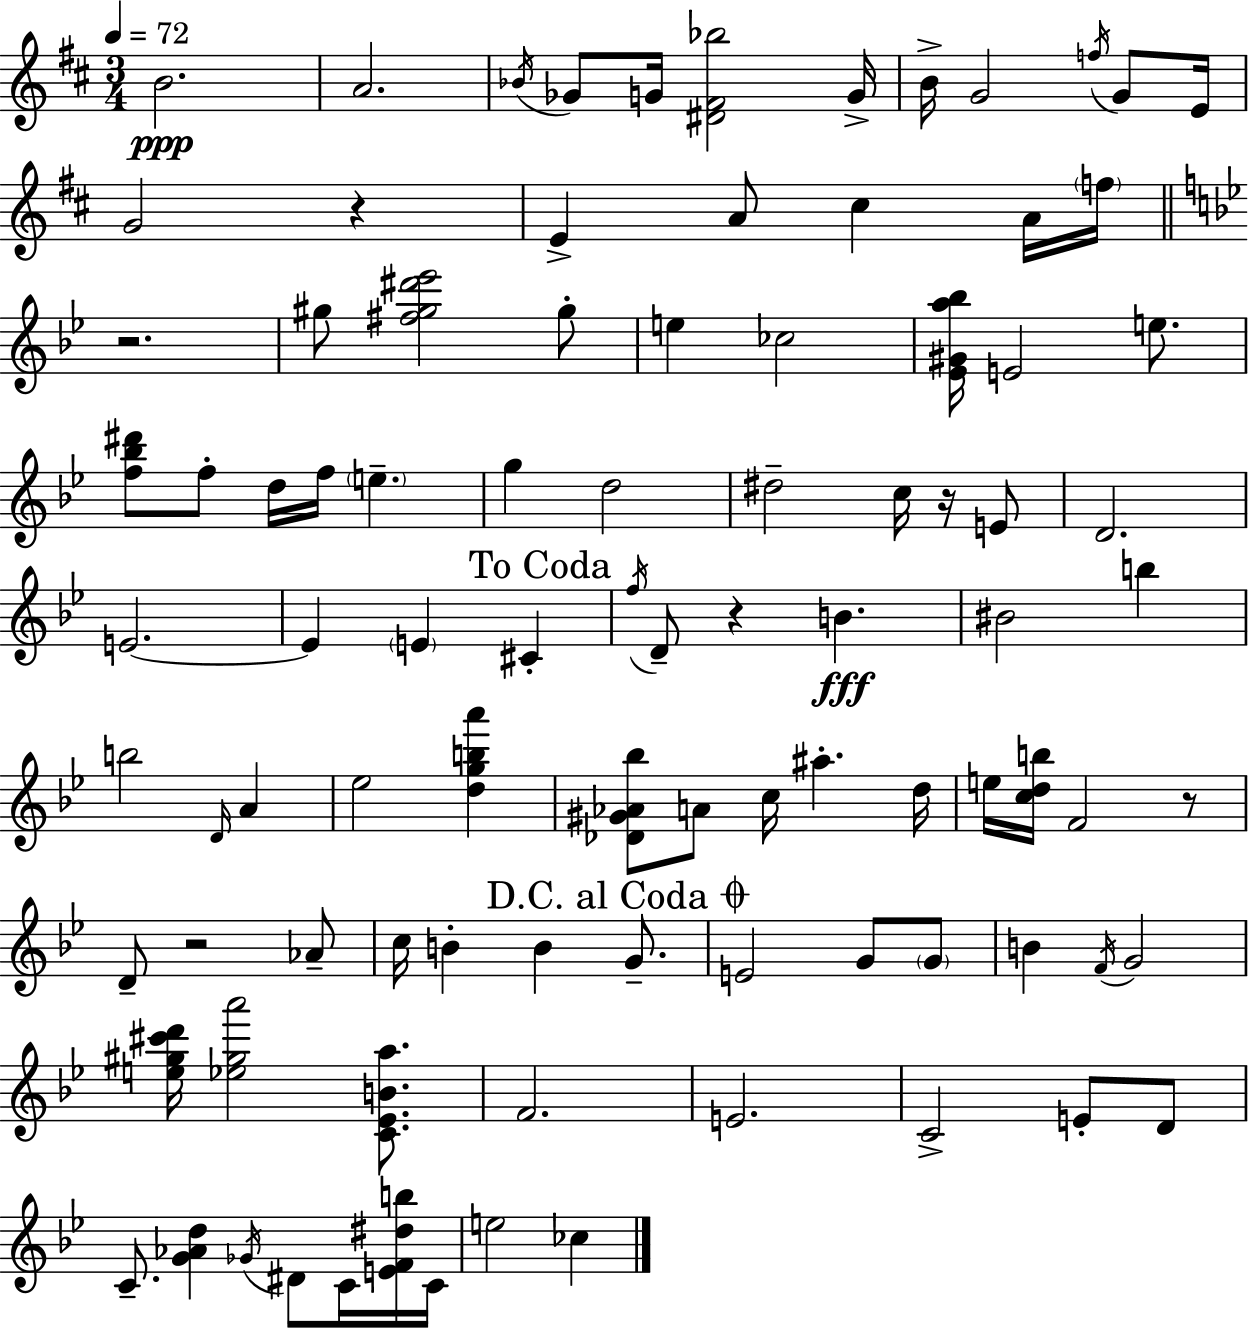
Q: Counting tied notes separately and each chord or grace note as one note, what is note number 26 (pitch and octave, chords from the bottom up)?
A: E5